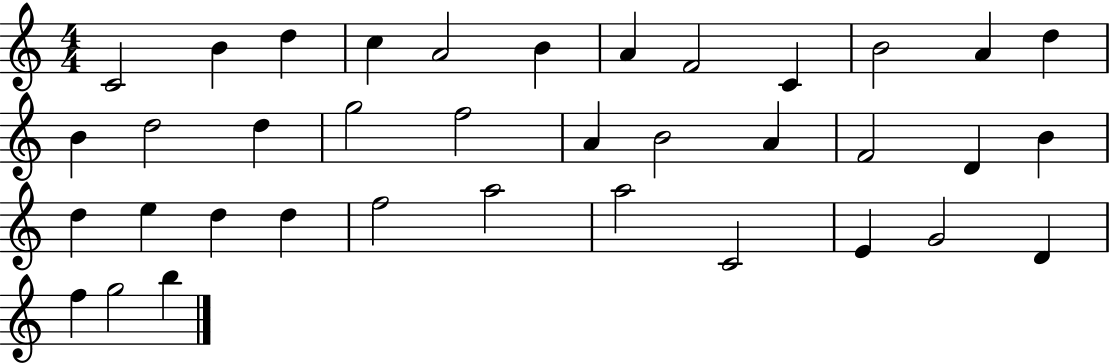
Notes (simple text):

C4/h B4/q D5/q C5/q A4/h B4/q A4/q F4/h C4/q B4/h A4/q D5/q B4/q D5/h D5/q G5/h F5/h A4/q B4/h A4/q F4/h D4/q B4/q D5/q E5/q D5/q D5/q F5/h A5/h A5/h C4/h E4/q G4/h D4/q F5/q G5/h B5/q